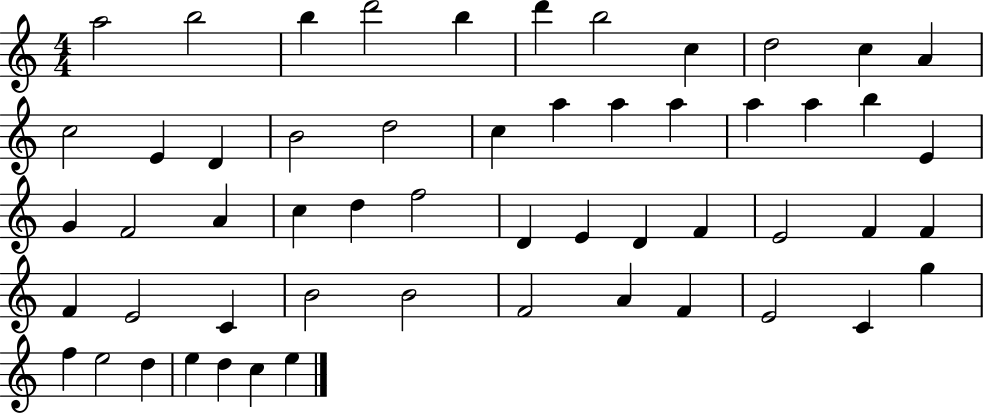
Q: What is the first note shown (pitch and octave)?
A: A5